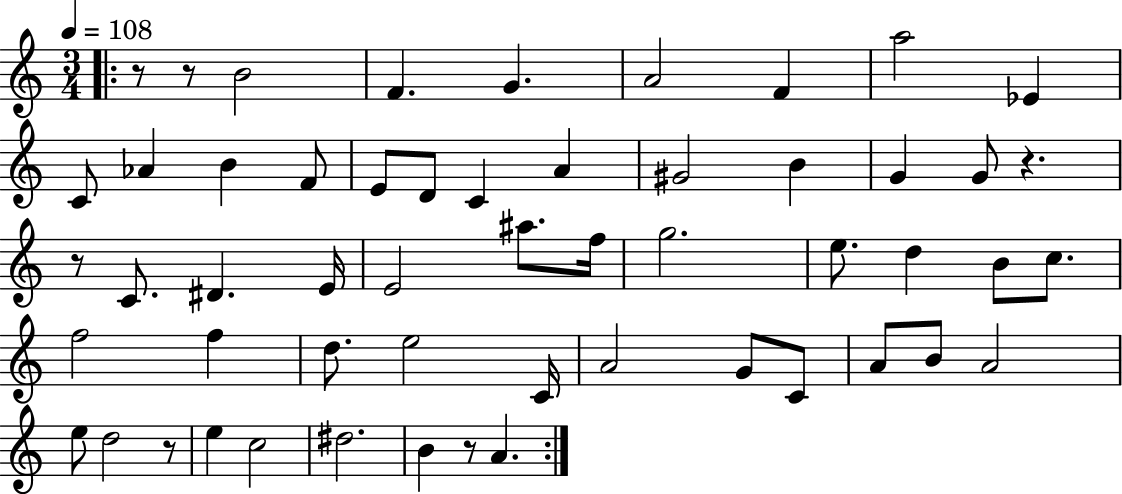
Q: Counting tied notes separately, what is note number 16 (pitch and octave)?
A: G#4